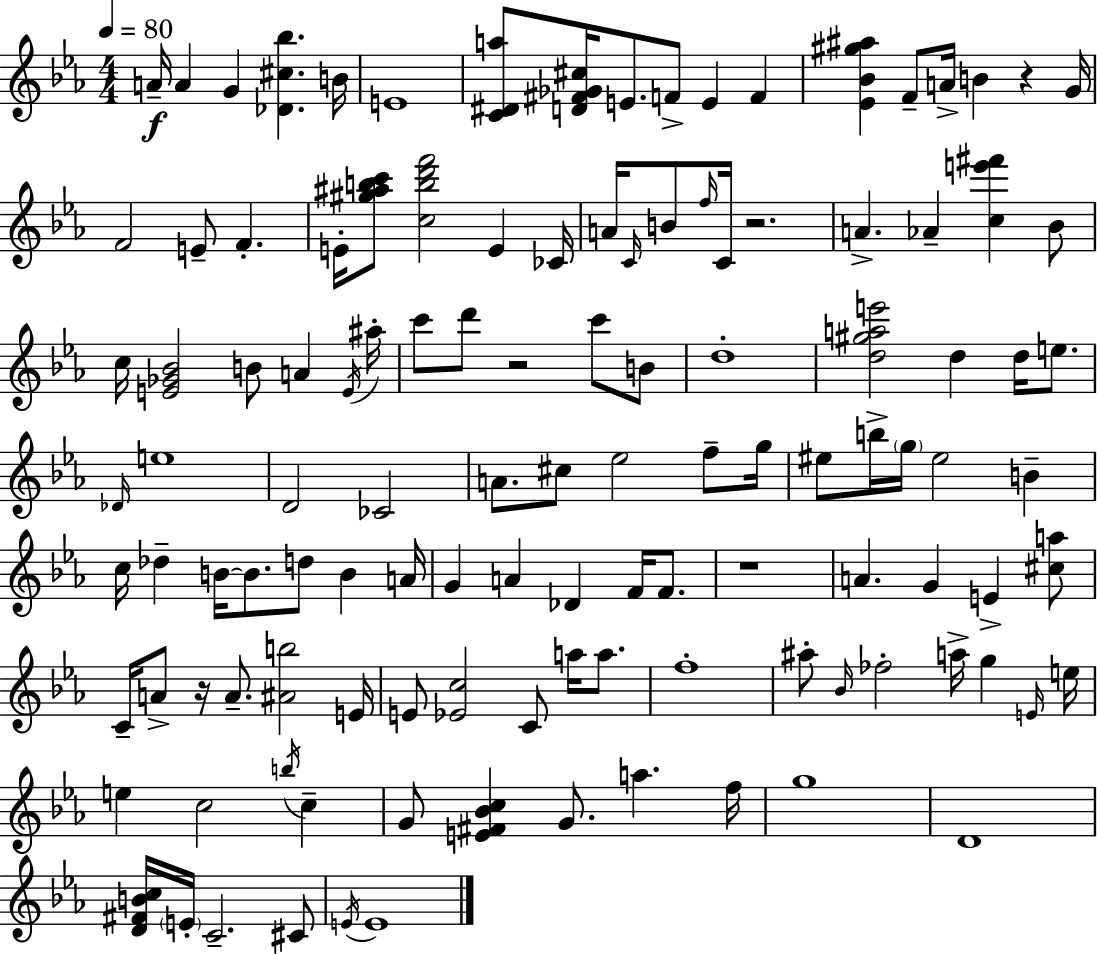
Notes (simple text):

A4/s A4/q G4/q [Db4,C#5,Bb5]/q. B4/s E4/w [C4,D#4,A5]/e [D4,F#4,Gb4,C#5]/s E4/e. F4/e E4/q F4/q [Eb4,Bb4,G#5,A#5]/q F4/e A4/s B4/q R/q G4/s F4/h E4/e F4/q. E4/s [G#5,A#5,B5,C6]/e [C5,B5,D6,F6]/h E4/q Cb4/s A4/s {C4/s} B4/e {F5/s} C4/s R/h. A4/q. Ab4/q [C5,E6,F#6]/q Bb4/e C5/s [E4,Gb4,Bb4]/h B4/e A4/q {E4/s} A#5/s C6/e D6/e R/h C6/e B4/e D5/w [D5,G#5,A5,E6]/h D5/q D5/s E5/e. {Db4/s} E5/w D4/h Cb4/h A4/e. C#5/e Eb5/h F5/e G5/s E#5/e B5/s G5/s E#5/h B4/q C5/s Db5/q B4/s B4/e. D5/e B4/q A4/s G4/q A4/q Db4/q F4/s F4/e. R/w A4/q. G4/q E4/q [C#5,A5]/e C4/s A4/e R/s A4/e. [A#4,B5]/h E4/s E4/e [Eb4,C5]/h C4/e A5/s A5/e. F5/w A#5/e {Bb4/s} Fb5/h A5/s G5/q {E4/s} E5/s E5/q C5/h {B5/s} C5/q G4/e [E4,F#4,Bb4,C5]/q G4/e. A5/q. F5/s G5/w D4/w [D4,F#4,B4,C5]/s E4/s C4/h. C#4/e {E4/s} E4/w